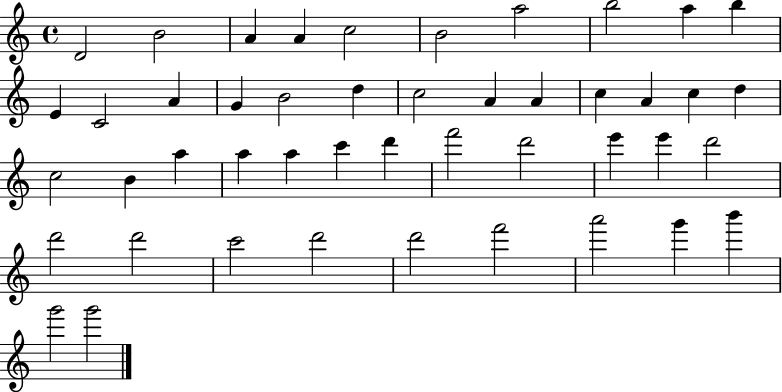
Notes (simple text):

D4/h B4/h A4/q A4/q C5/h B4/h A5/h B5/h A5/q B5/q E4/q C4/h A4/q G4/q B4/h D5/q C5/h A4/q A4/q C5/q A4/q C5/q D5/q C5/h B4/q A5/q A5/q A5/q C6/q D6/q F6/h D6/h E6/q E6/q D6/h D6/h D6/h C6/h D6/h D6/h F6/h A6/h G6/q B6/q G6/h G6/h